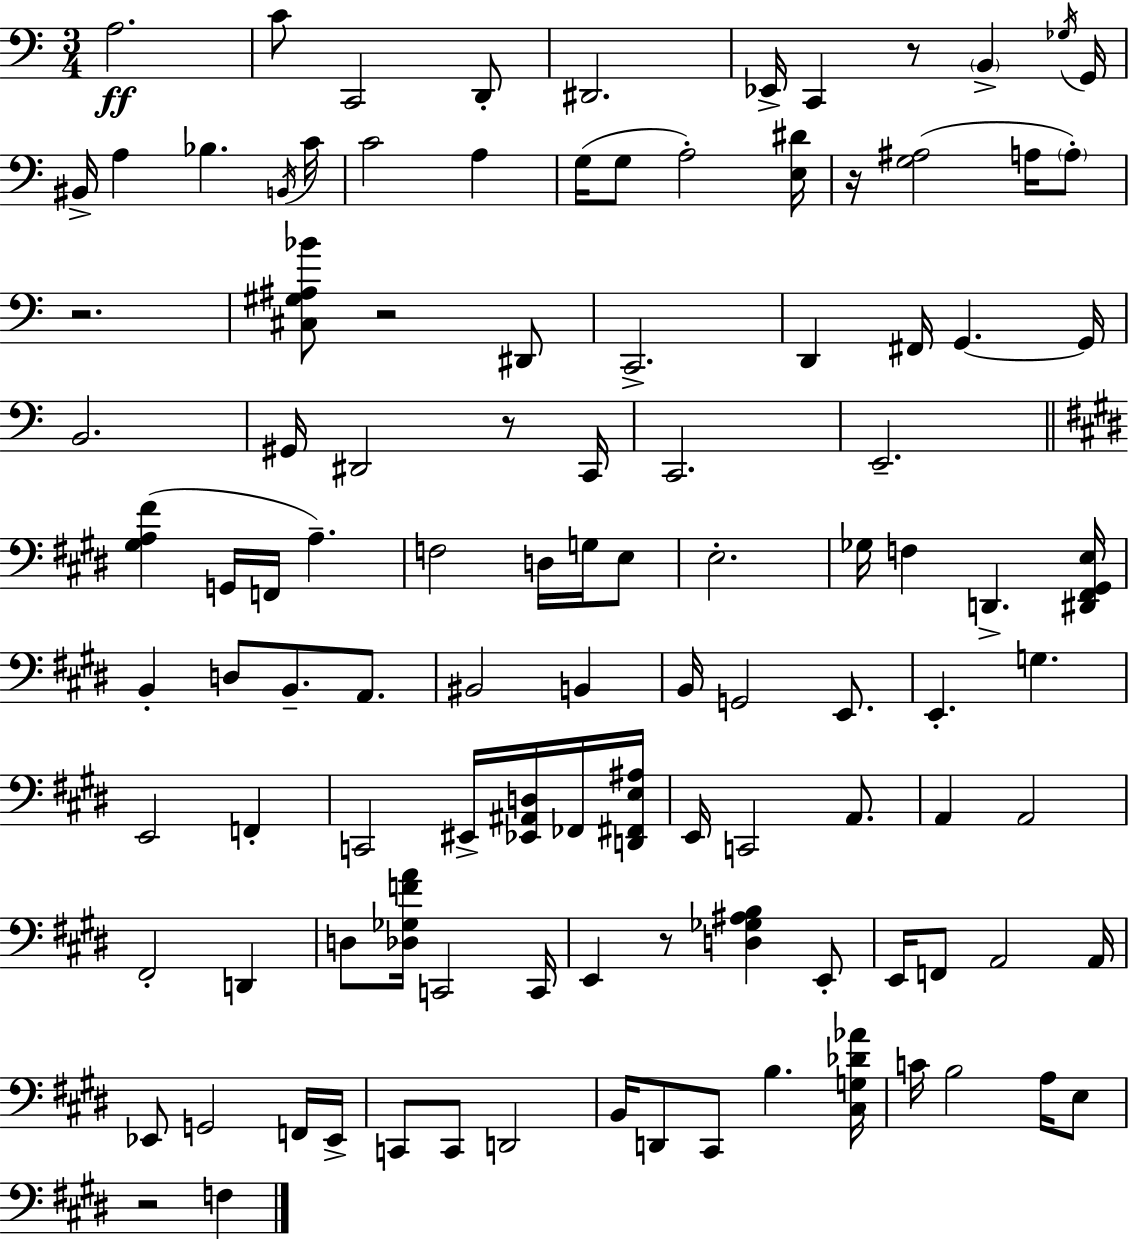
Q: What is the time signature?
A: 3/4